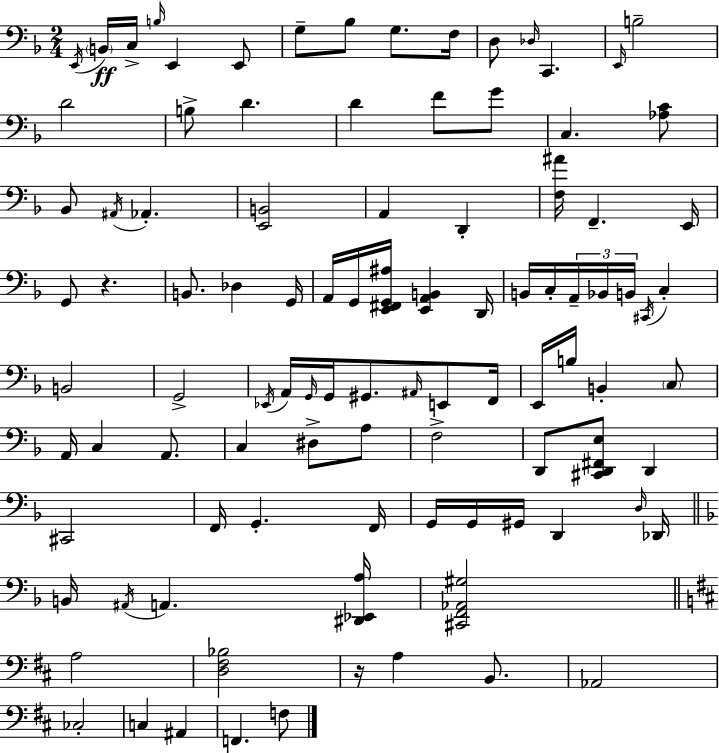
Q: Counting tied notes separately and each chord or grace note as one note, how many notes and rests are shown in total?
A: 99